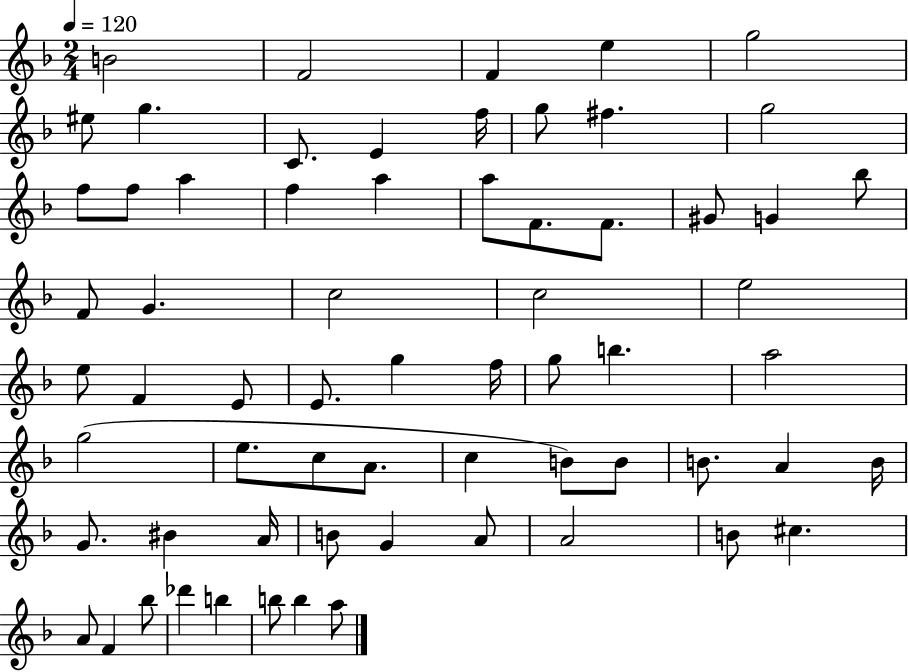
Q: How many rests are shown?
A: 0